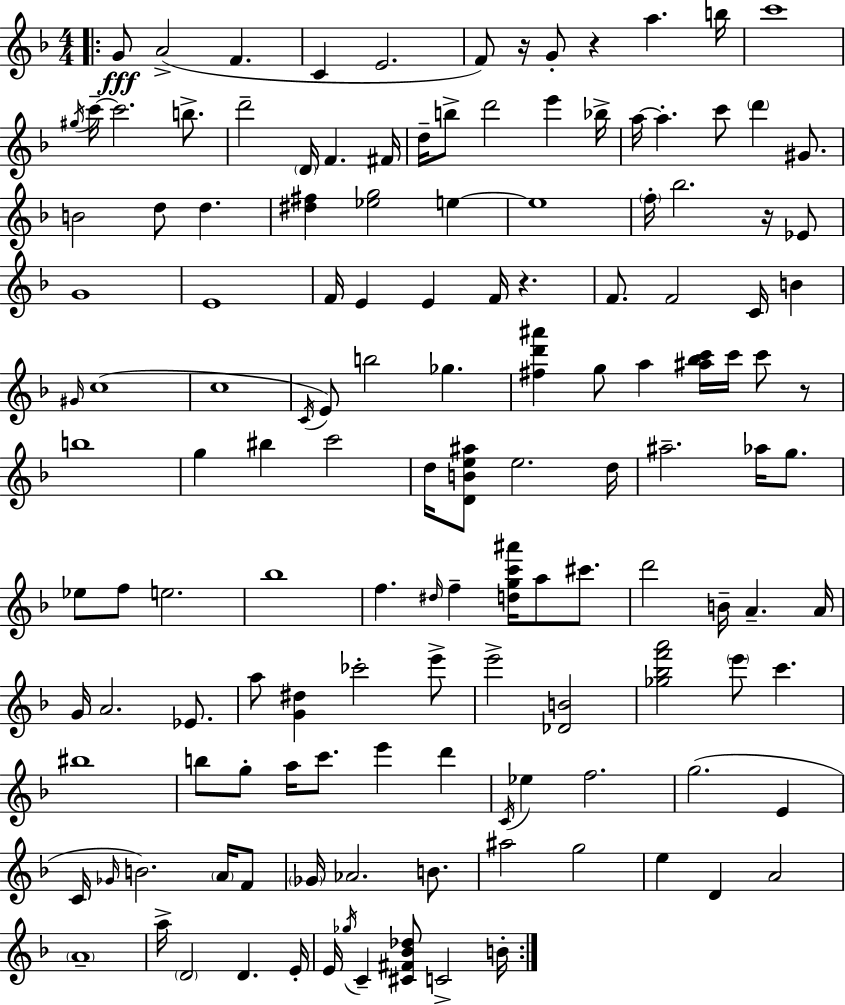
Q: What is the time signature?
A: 4/4